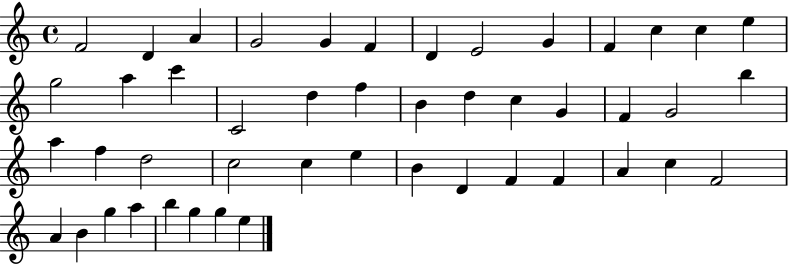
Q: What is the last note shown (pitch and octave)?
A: E5